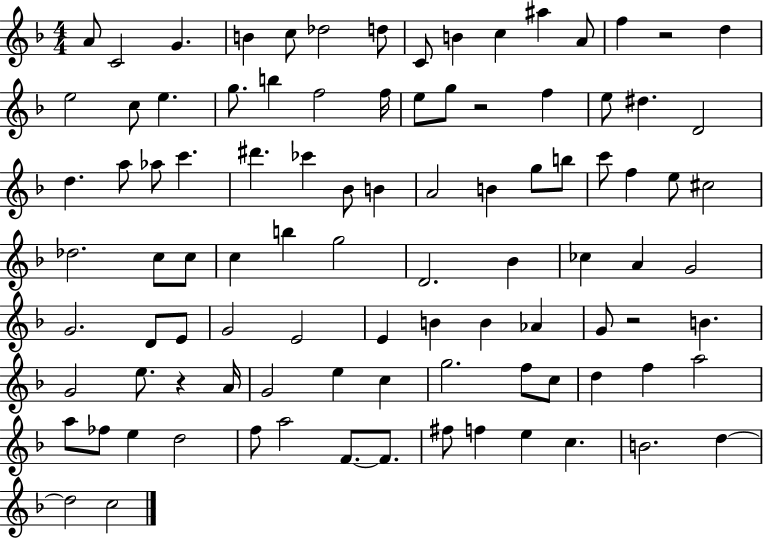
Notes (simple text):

A4/e C4/h G4/q. B4/q C5/e Db5/h D5/e C4/e B4/q C5/q A#5/q A4/e F5/q R/h D5/q E5/h C5/e E5/q. G5/e. B5/q F5/h F5/s E5/e G5/e R/h F5/q E5/e D#5/q. D4/h D5/q. A5/e Ab5/e C6/q. D#6/q. Cb6/q Bb4/e B4/q A4/h B4/q G5/e B5/e C6/e F5/q E5/e C#5/h Db5/h. C5/e C5/e C5/q B5/q G5/h D4/h. Bb4/q Cb5/q A4/q G4/h G4/h. D4/e E4/e G4/h E4/h E4/q B4/q B4/q Ab4/q G4/e R/h B4/q. G4/h E5/e. R/q A4/s G4/h E5/q C5/q G5/h. F5/e C5/e D5/q F5/q A5/h A5/e Fb5/e E5/q D5/h F5/e A5/h F4/e. F4/e. F#5/e F5/q E5/q C5/q. B4/h. D5/q D5/h C5/h